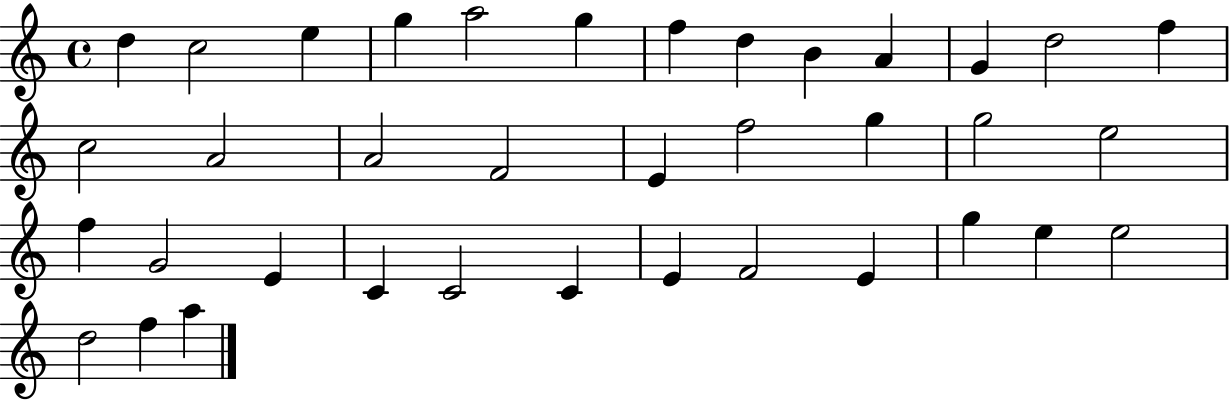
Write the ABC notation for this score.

X:1
T:
M:C
L:1/8
K:C
d2 c4 e2 | g2 a4 g2 | f2 d2 B2 A2 | G2 d4 f2 |
c4 A4 | A4 F4 | E2 f4 g2 | g4 e4 |
f2 G4 E2 | C2 C4 C2 | E2 F4 E2 | g2 e2 e4 |
d4 f2 a2 |]